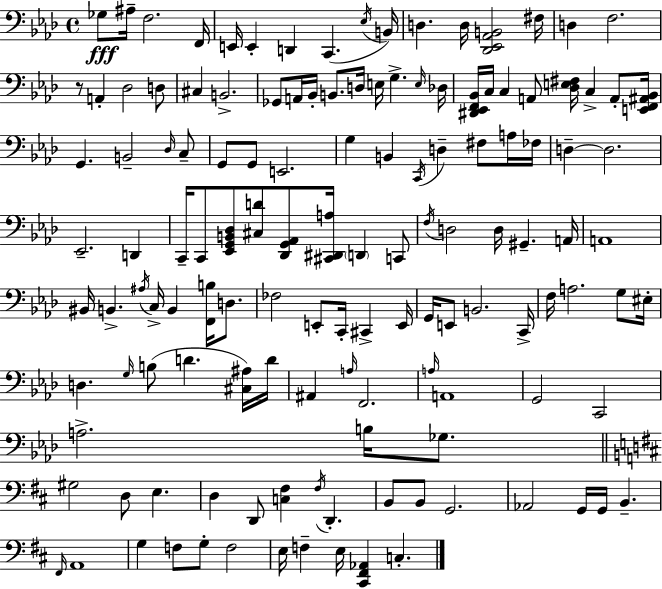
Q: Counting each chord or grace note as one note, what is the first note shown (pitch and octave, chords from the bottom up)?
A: Gb3